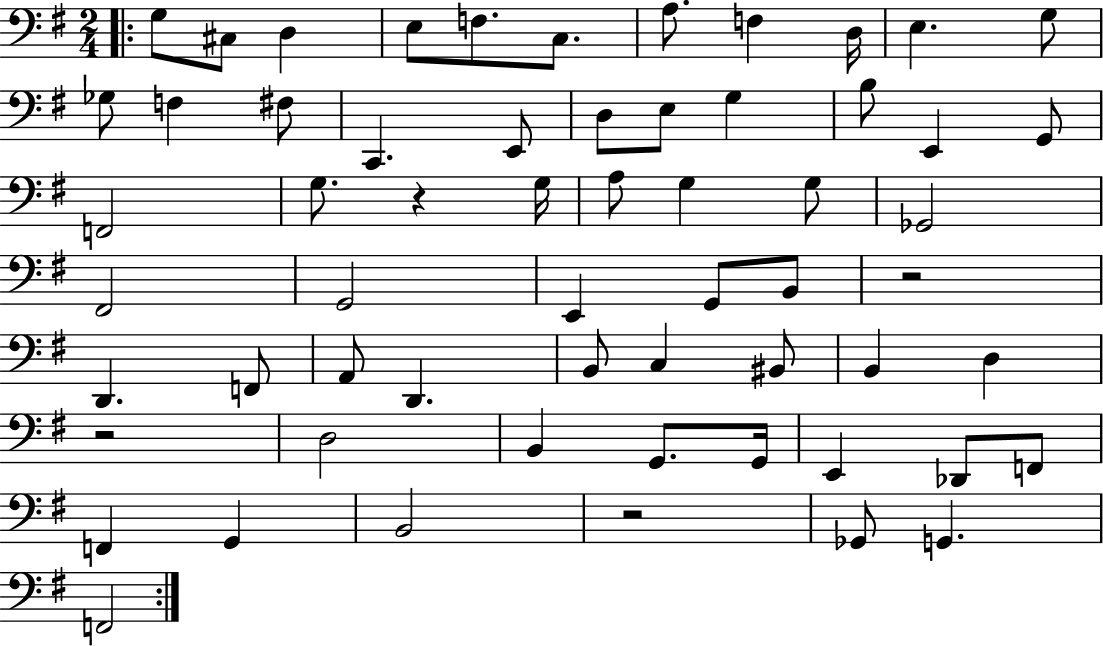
G3/e C#3/e D3/q E3/e F3/e. C3/e. A3/e. F3/q D3/s E3/q. G3/e Gb3/e F3/q F#3/e C2/q. E2/e D3/e E3/e G3/q B3/e E2/q G2/e F2/h G3/e. R/q G3/s A3/e G3/q G3/e Gb2/h F#2/h G2/h E2/q G2/e B2/e R/h D2/q. F2/e A2/e D2/q. B2/e C3/q B#2/e B2/q D3/q R/h D3/h B2/q G2/e. G2/s E2/q Db2/e F2/e F2/q G2/q B2/h R/h Gb2/e G2/q. F2/h